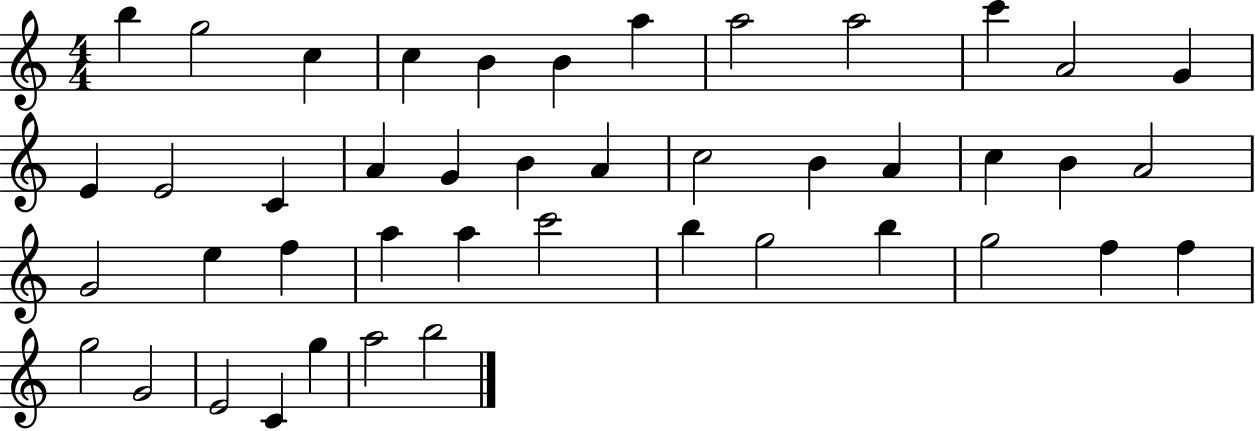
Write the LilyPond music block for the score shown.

{
  \clef treble
  \numericTimeSignature
  \time 4/4
  \key c \major
  b''4 g''2 c''4 | c''4 b'4 b'4 a''4 | a''2 a''2 | c'''4 a'2 g'4 | \break e'4 e'2 c'4 | a'4 g'4 b'4 a'4 | c''2 b'4 a'4 | c''4 b'4 a'2 | \break g'2 e''4 f''4 | a''4 a''4 c'''2 | b''4 g''2 b''4 | g''2 f''4 f''4 | \break g''2 g'2 | e'2 c'4 g''4 | a''2 b''2 | \bar "|."
}